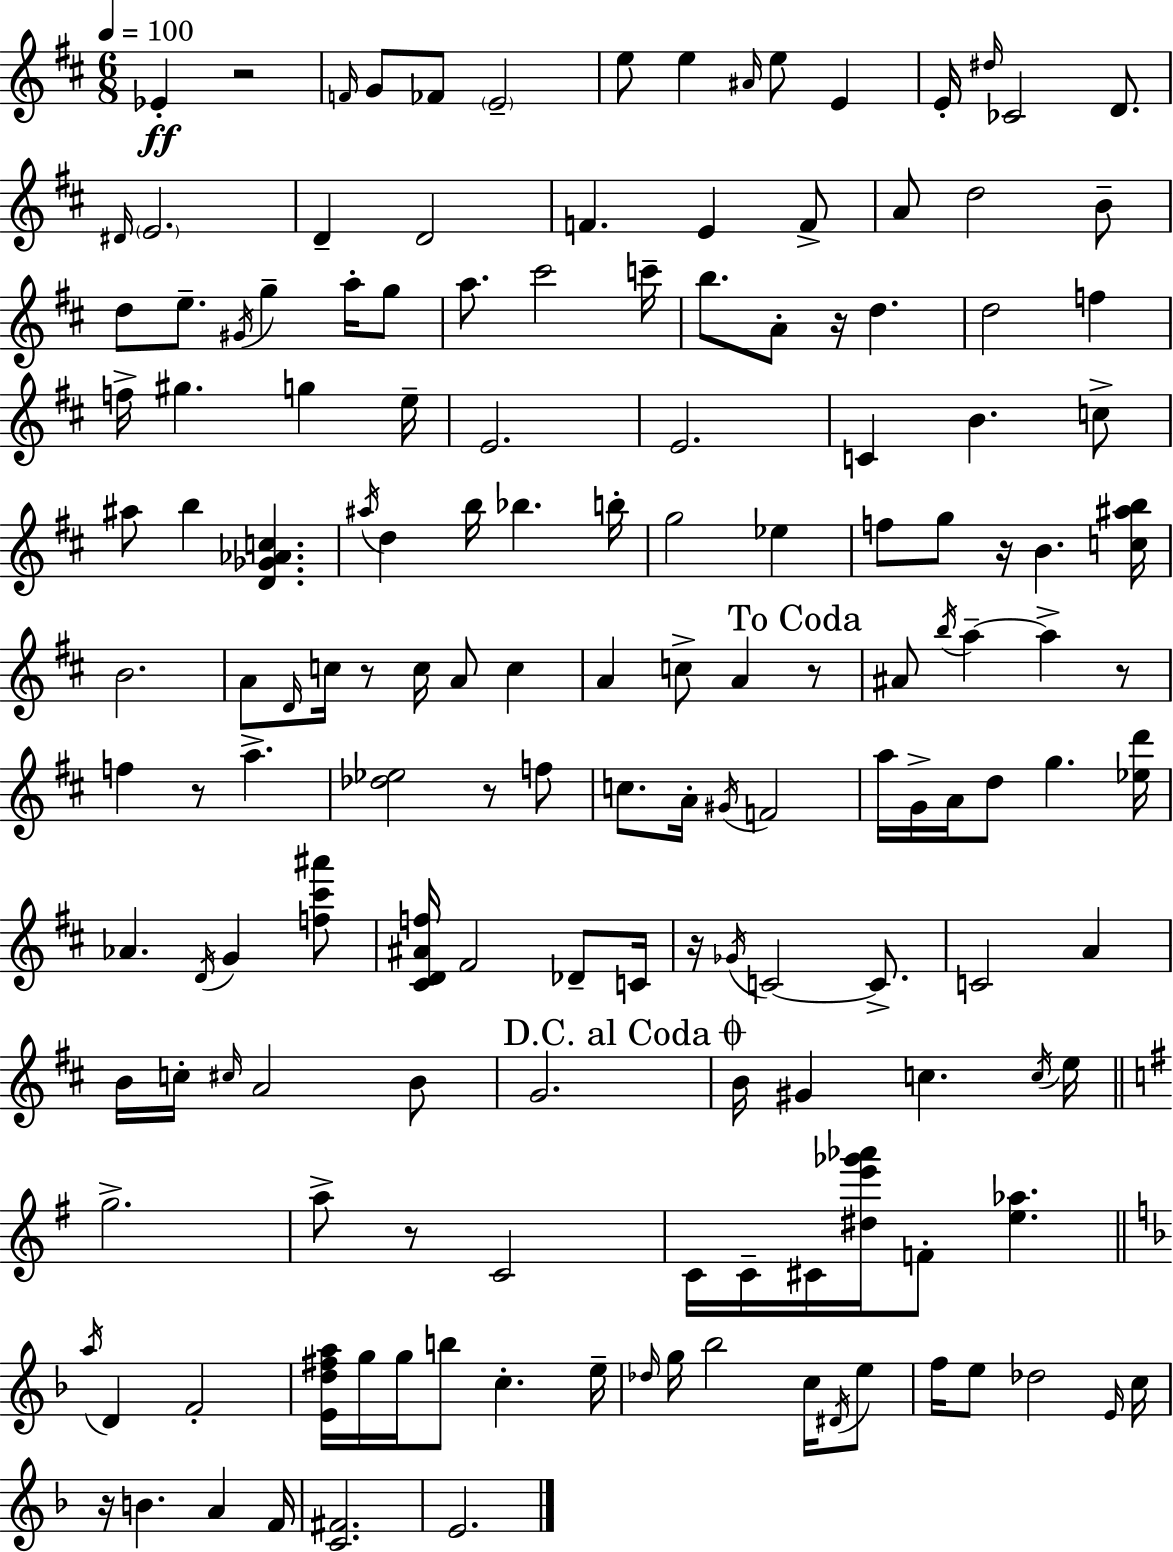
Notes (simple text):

Eb4/q R/h {F4/s} G4/e Fb4/e E4/h E5/e E5/q {A#4/s} E5/e E4/q E4/s {D#5/s} Cb4/h D4/e. {D#4/s} E4/h. D4/q D4/h F4/q. E4/q F4/e A4/e D5/h B4/e D5/e E5/e. {G#4/s} G5/q A5/s G5/e A5/e. C#6/h C6/s B5/e. A4/e R/s D5/q. D5/h F5/q F5/s G#5/q. G5/q E5/s E4/h. E4/h. C4/q B4/q. C5/e A#5/e B5/q [D4,Gb4,Ab4,C5]/q. {A#5/s} D5/q B5/s Bb5/q. B5/s G5/h Eb5/q F5/e G5/e R/s B4/q. [C5,A#5,B5]/s B4/h. A4/e {D4/s} C5/s R/e C5/s A4/e C5/q A4/q C5/e A4/q R/e A#4/e {B5/s} A5/q A5/q R/e F5/q R/e A5/q. [Db5,Eb5]/h R/e F5/e C5/e. A4/s {G#4/s} F4/h A5/s G4/s A4/s D5/e G5/q. [Eb5,D6]/s Ab4/q. {D4/s} G4/q [F5,C#6,A#6]/e [C#4,D4,A#4,F5]/s F#4/h Db4/e C4/s R/s {Gb4/s} C4/h C4/e. C4/h A4/q B4/s C5/s {C#5/s} A4/h B4/e G4/h. B4/s G#4/q C5/q. {C5/s} E5/s G5/h. A5/e R/e C4/h C4/s C4/s C#4/s [D#5,E6,Gb6,Ab6]/s F4/e [E5,Ab5]/q. {A5/s} D4/q F4/h [E4,D5,F#5,A5]/s G5/s G5/s B5/e C5/q. E5/s {Db5/s} G5/s Bb5/h C5/s {D#4/s} E5/e F5/s E5/e Db5/h {E4/s} C5/s R/s B4/q. A4/q F4/s [C4,F#4]/h. E4/h.